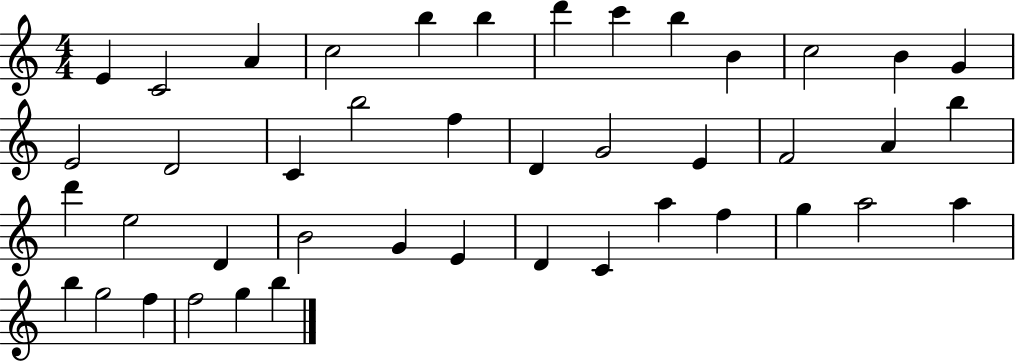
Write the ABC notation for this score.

X:1
T:
M:4/4
L:1/8
K:C
E2 C4 A2 | c4 b2 b2 | d'2 c'2 b2 B2 | c4 B2 G2 |
E4 D4 | C2 b4 f2 | D2 G4 E2 | F4 A2 b2 |
d'2 e4 D2 | B4 G2 E2 | D2 C2 a2 f2 | g2 a4 a2 |
b2 g4 f2 | f4 g2 b2 |]